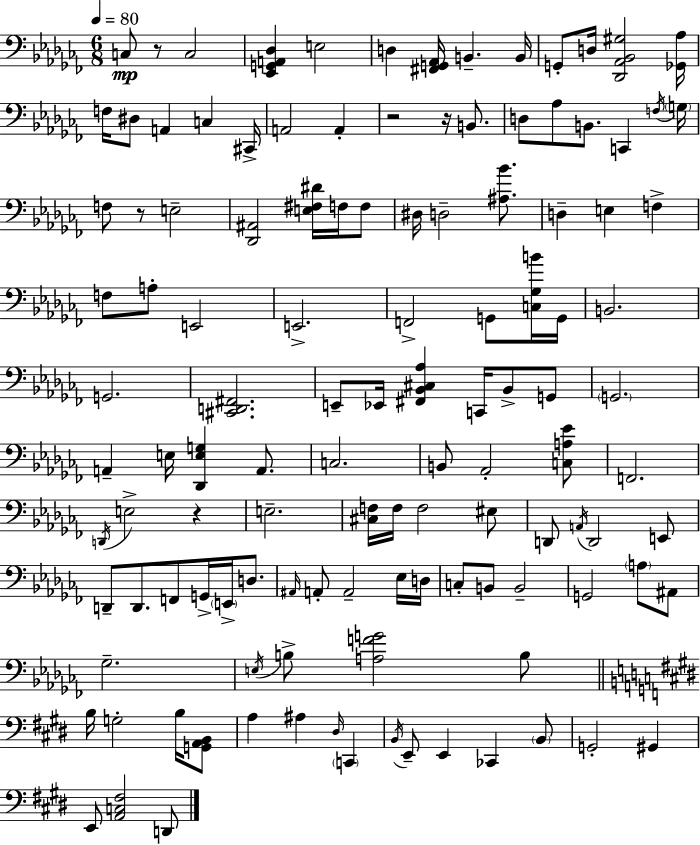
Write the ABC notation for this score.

X:1
T:
M:6/8
L:1/8
Q:1/4=80
K:Abm clef=bass
!mp!=C, z =C,4 | [E,,=G,,=A,,D,]2 =E,4 | =D,2 [^F,,=G,,A,,]/2 !tenuto!=B,,3 =B,,/2 | .=G,, =D,/2 [_D,,A,,B,,^G,]4 [_G,,A,]/2 |
=F,/2 ^D, =A,,2 =C,2 !accent!^C,,/2 | =A,,4 .=A,,2 | z4 z/2 =B,,3/2 | =D, A, =B,,3/2 =C,,2 {/=F,/2} =G,/2 |
=F, z !tenuto!=E,4 | [D,,^A,,]4 [=E,^F,^D]/2 =F,/2 =F, | ^D,/2 !tenuto!=D,4 [^A,B]3/2 | !tenuto!=D,2 =E,2 !accent!=F,2 |
=F, .=A, =E,,4 | !accent!=E,,6 | !accent!=F,,4 =G,, [=C,_G,=B]/2 =G,,/2 | =B,,6 |
=G,,6 | [^C,,=D,,^F,,]6 | !tenuto!=E,, _E,,/2 [^F,,B,,^C,A,]2 =C,,/2 !accent!B,, =G,, | =G,,6 |
!tenuto!=A,,2 =E,/2 [D,,=E,=G,]2 =A,,3/2 | =C,6 | =B,, .A,,4 [=C,=A,E] | =F,,6 |
{/=D,,/2} !accent!=E,4 z2 | !tenuto!=E,6 | [^C,=F,]/2 =F,/2 =F,4 ^E, | =D,, {/=A,,/2} =D,,4 =E,, |
!tenuto!=D,, =D,,3/2 =F,, !accent!=G,,/2 !accent!=E,,/2 =D,3/2 | {^A,,/2} .=A,, !tenuto!=A,,4 E,/2 =D,/2 | .=C, =B,, !tenuto!=B,,4 | =G,,4 =A, ^A,, |
!tenuto!G,6 | {/=E,/2} !accent!=B, [=A,=F=G]4 =B, ||
K:E clef=bass
B,/2 .=G,4 B,/2 [=G,,A,,B,,] | A,2 ^A,2 {D,/2} =C,,2 | {/B,,/2} !tenuto!E,, E,,2 _C,,2 B,, | .=G,,4 ^G,,2 |
E,, [A,,=C,F,]4 =D,, |]